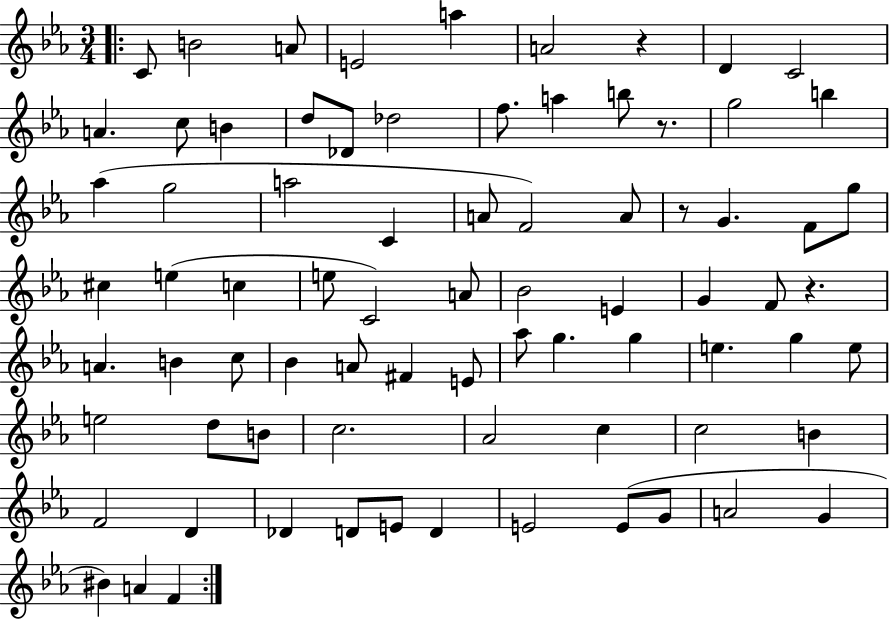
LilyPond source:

{
  \clef treble
  \numericTimeSignature
  \time 3/4
  \key ees \major
  \repeat volta 2 { \bar ".|:" c'8 b'2 a'8 | e'2 a''4 | a'2 r4 | d'4 c'2 | \break a'4. c''8 b'4 | d''8 des'8 des''2 | f''8. a''4 b''8 r8. | g''2 b''4 | \break aes''4( g''2 | a''2 c'4 | a'8 f'2) a'8 | r8 g'4. f'8 g''8 | \break cis''4 e''4( c''4 | e''8 c'2) a'8 | bes'2 e'4 | g'4 f'8 r4. | \break a'4. b'4 c''8 | bes'4 a'8 fis'4 e'8 | aes''8 g''4. g''4 | e''4. g''4 e''8 | \break e''2 d''8 b'8 | c''2. | aes'2 c''4 | c''2 b'4 | \break f'2 d'4 | des'4 d'8 e'8 d'4 | e'2 e'8( g'8 | a'2 g'4 | \break bis'4) a'4 f'4 | }
}